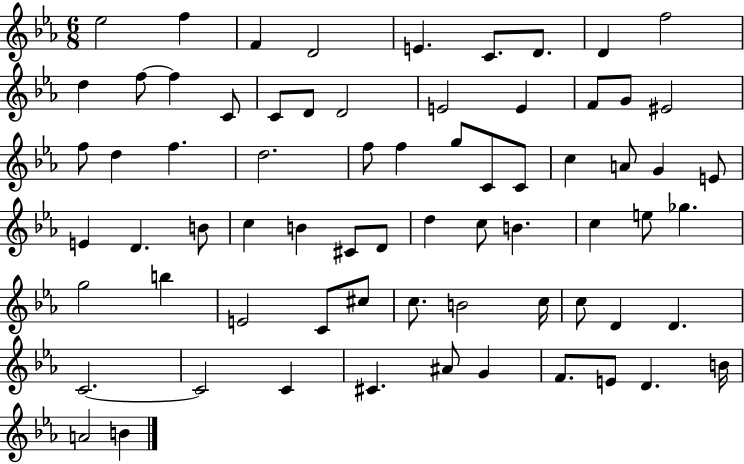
{
  \clef treble
  \numericTimeSignature
  \time 6/8
  \key ees \major
  ees''2 f''4 | f'4 d'2 | e'4. c'8. d'8. | d'4 f''2 | \break d''4 f''8~ f''4 c'8 | c'8 d'8 d'2 | e'2 e'4 | f'8 g'8 eis'2 | \break f''8 d''4 f''4. | d''2. | f''8 f''4 g''8 c'8 c'8 | c''4 a'8 g'4 e'8 | \break e'4 d'4. b'8 | c''4 b'4 cis'8 d'8 | d''4 c''8 b'4. | c''4 e''8 ges''4. | \break g''2 b''4 | e'2 c'8 cis''8 | c''8. b'2 c''16 | c''8 d'4 d'4. | \break c'2.~ | c'2 c'4 | cis'4. ais'8 g'4 | f'8. e'8 d'4. b'16 | \break a'2 b'4 | \bar "|."
}